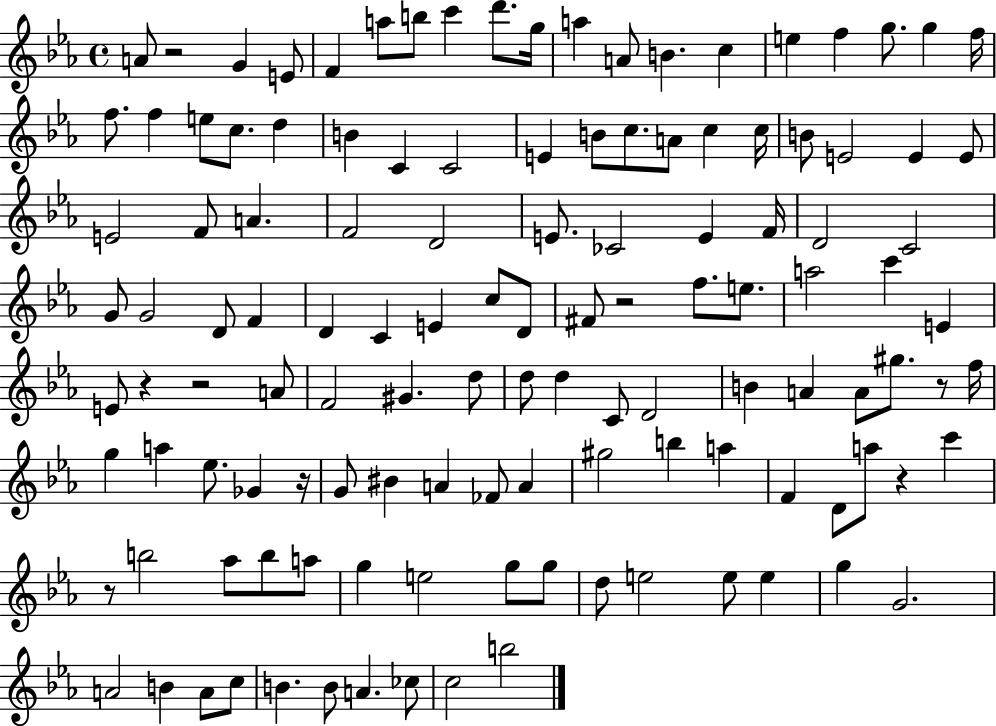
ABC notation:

X:1
T:
M:C
L:1/8
K:Eb
=A z4 G2 =E | F2 =a =b c'2 d'3/2 g/2 | =a2 =A =B3 c2 | =e2 f2 g3/2 g2 f/2 |
f3/2 f2 =e c3/2 d2 | =B2 C2 C4 | =E2 =B c3/2 =A c2 c/2 | =B =E4 =E2 =E |
=E4 F =A3 | F4 D4 | =E3/2 _C4 =E2 F/2 | D4 C4 |
G G4 D F2 | D2 C2 =E2 c D | ^F z4 =f3/2 =e3/2 | =a4 c'2 =E2 |
=E z2 z4 =A | F4 ^G3 d | d d2 C D4 | =B2 =A2 =A ^g3/2 z f/2 |
g2 =a2 e3/2 _G2 z/2 | G ^B2 =A2 _F =A2 | ^g4 =b2 =a2 | F2 D =a z2 c'2 |
z =b4 a =b =a | g2 =e4 g g | d =e4 =e =e2 | g2 G6 |
=A4 =B2 =A c | =B3 =B =A3 _c | c4 =b4 |]